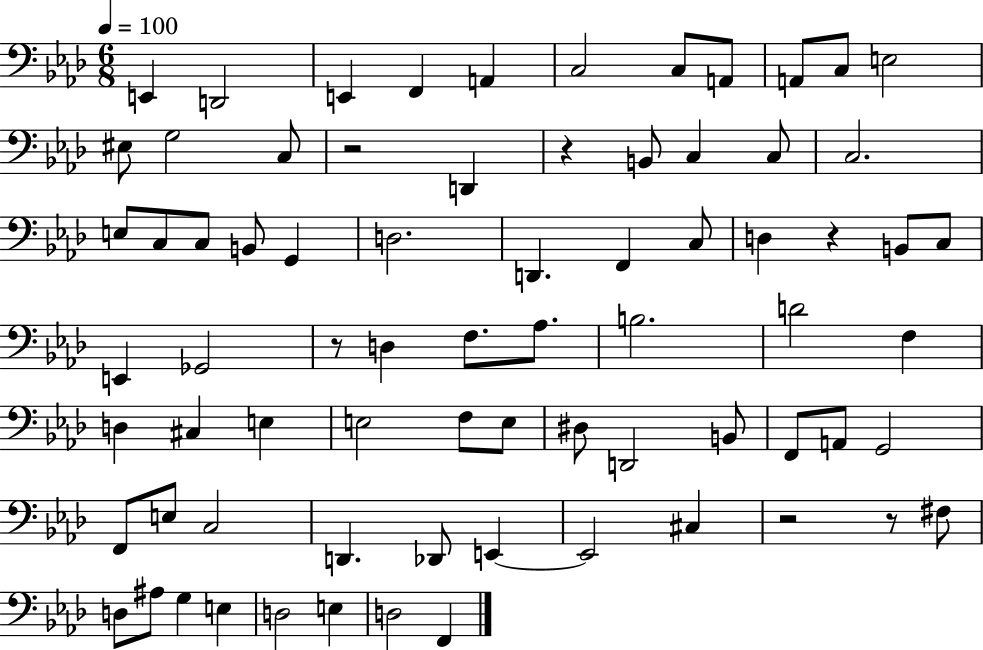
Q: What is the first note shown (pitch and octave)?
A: E2